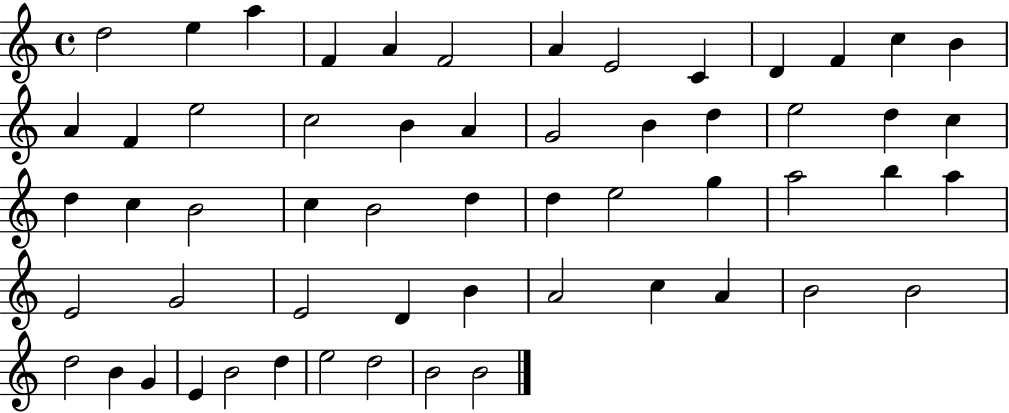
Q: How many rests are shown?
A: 0